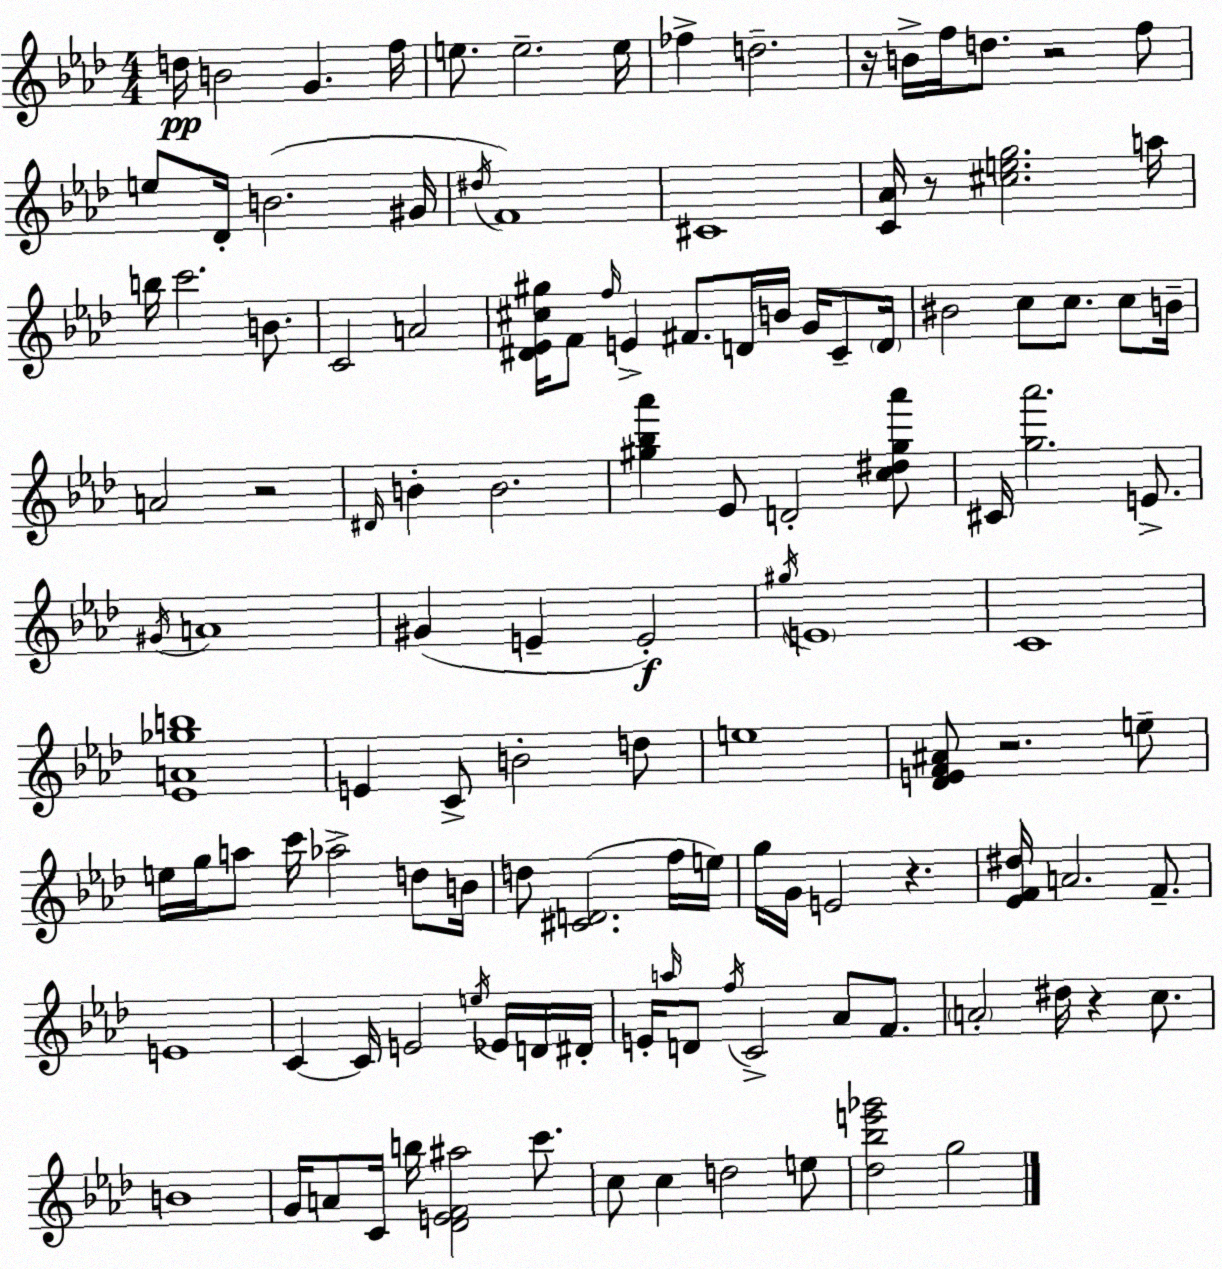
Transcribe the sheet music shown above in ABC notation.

X:1
T:
M:4/4
L:1/8
K:Fm
!pp!=d/2 =B4 G3 f/2 | =e3/2 !tenuto!=e6 =e/2 | !accent!_f2 !tenuto!=d6 | z/2 !accent!=B/2 f/2 =d3/2 z4 f |
=e .D/2 (=B6 ^G/2 | {/^d/2} F8) | ^C8 | [CA]/2 z [^c=eg]6 =a/2 |
=b/2 c'6 =B3/2 | C4 =A4 | [^DE^c^g]/2 F {f/2} !accent!=E2 ^F3/2 =D/2 =B/2 =G/2 !tenuto!=C =D/2 | ^B4 c c3/2 c !tenuto!=B/2 |
=A4 z4 | {^D/2} .=B2 =B6 | [^gba']2 E .=D4 [c^d^ga'] | ^C/2 [ga']6 !accent!=E3/2 |
{/^G/2} =A8 | (^G2 !tenuto!=E2 !f!.=E4) | {/^g/2} =E8 | C8 |
[E=A_g=b]8 | =E2 !accent!C .=B4 =d | =e8 | [D=EF^A] z6 !tenuto!=e |
=e/2 g/2 =a c'/2 !accent!_a4 =d =B/2 | =d ([^C=D]6 f/2 =e/2) | g/2 G/2 =E4 z3 | [EF^d]/2 =A6 !tenuto!F3/2 |
=E8 | C2- C/2 =E4 {/=e/2} _E/2 =D/2 .^D/2 | .=E/2 {=a/2} =D {/f/2} !accent!C4 _A F3/2 | .=A4 ^d/2 z2 c3/2 |
=B8 | G/2 =A C/2 =b/2 [D=EF^a]4 c'3/2 | c c2 =d4 =e | [db=e'_g']4 =g4 |]